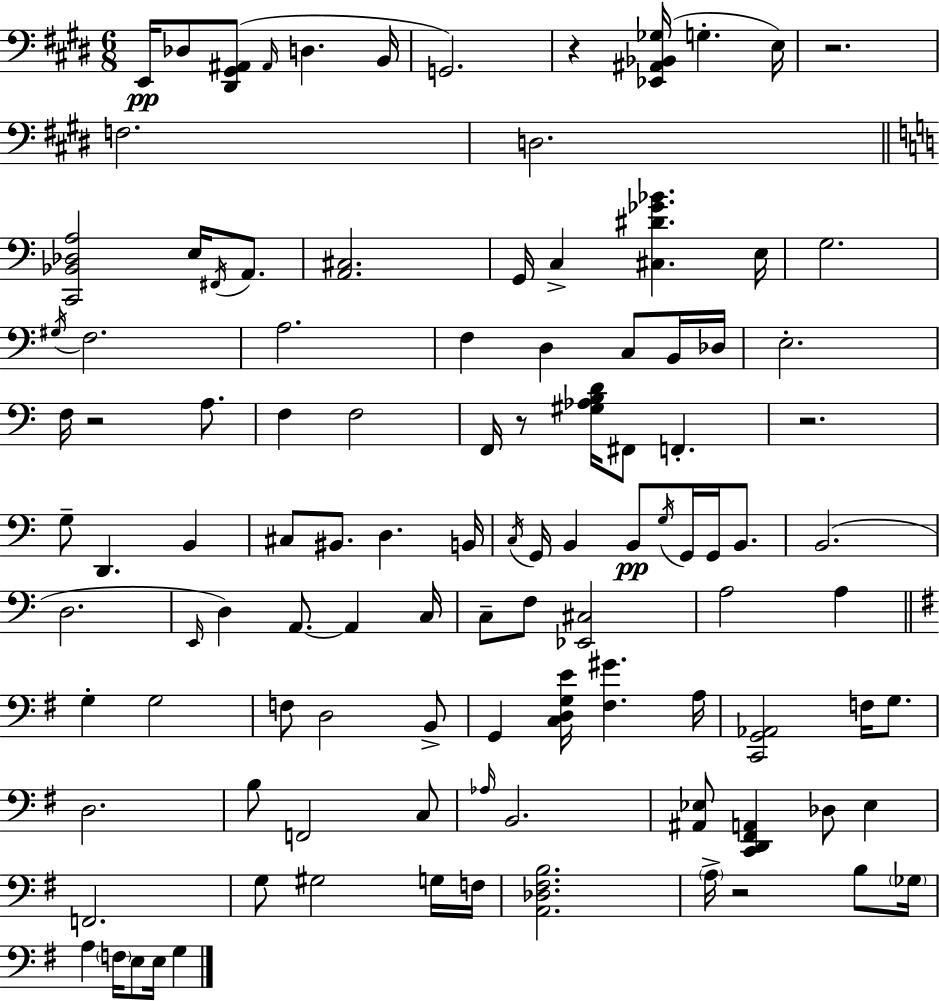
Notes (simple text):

E2/s Db3/e [D#2,G#2,A#2]/e {A#2/s} D3/q. B2/s G2/h. R/q [Eb2,A#2,Bb2,Gb3]/s G3/q. E3/s R/h. F3/h. D3/h. [C2,Bb2,Db3,A3]/h E3/s {F#2/s} A2/e. [A2,C#3]/h. G2/s C3/q [C#3,D#4,Gb4,Bb4]/q. E3/s G3/h. {G#3/s} F3/h. A3/h. F3/q D3/q C3/e B2/s Db3/s E3/h. F3/s R/h A3/e. F3/q F3/h F2/s R/e [G#3,Ab3,B3,D4]/s F#2/e F2/q. R/h. G3/e D2/q. B2/q C#3/e B#2/e. D3/q. B2/s {C3/s} G2/s B2/q B2/e {G3/s} G2/s G2/s B2/e. B2/h. D3/h. {E2/s} D3/q A2/e. A2/q C3/s C3/e F3/e [Eb2,C#3]/h A3/h A3/q G3/q G3/h F3/e D3/h B2/e G2/q [C3,D3,G3,E4]/s [F#3,G#4]/q. A3/s [C2,G2,Ab2]/h F3/s G3/e. D3/h. B3/e F2/h C3/e {Ab3/s} B2/h. [A#2,Eb3]/e [C2,D2,F#2,A2]/q Db3/e Eb3/q F2/h. G3/e G#3/h G3/s F3/s [A2,Db3,F#3,B3]/h. A3/s R/h B3/e Gb3/s A3/q F3/s E3/e E3/s G3/q